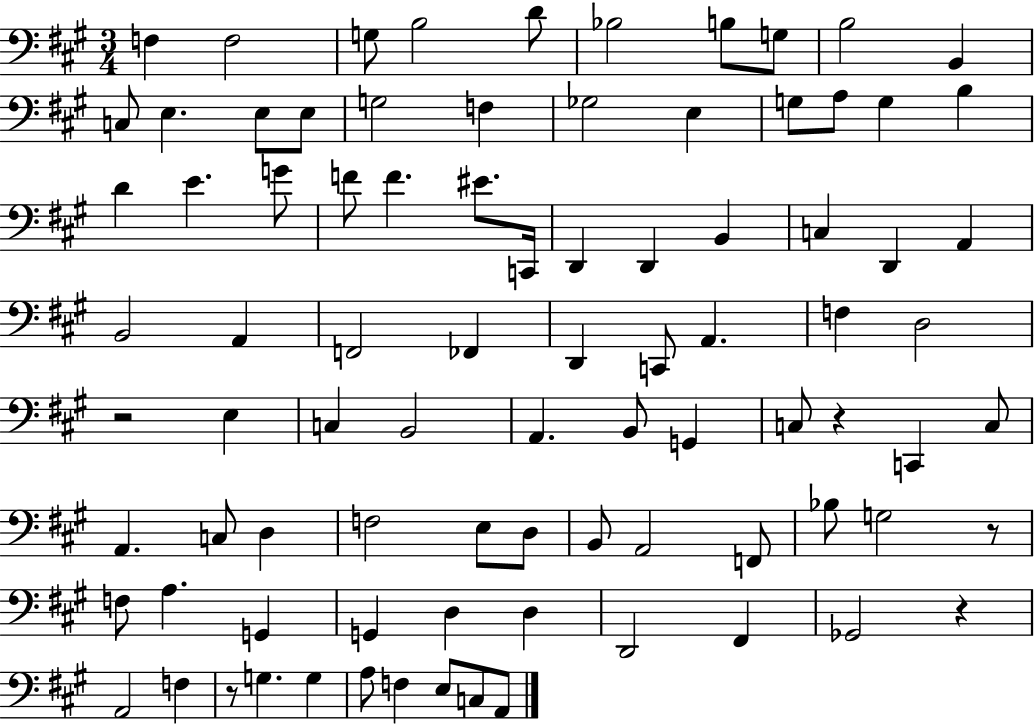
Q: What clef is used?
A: bass